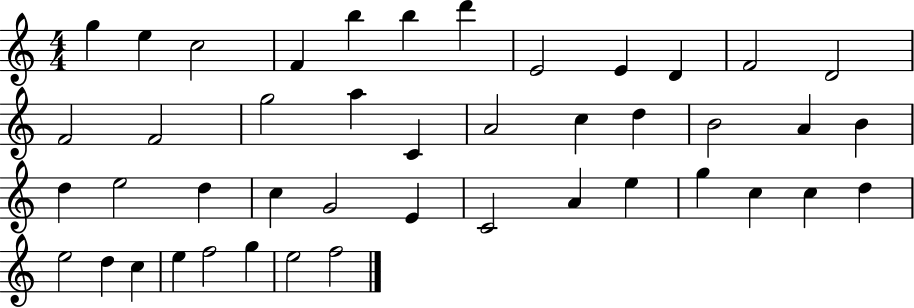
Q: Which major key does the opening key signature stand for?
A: C major